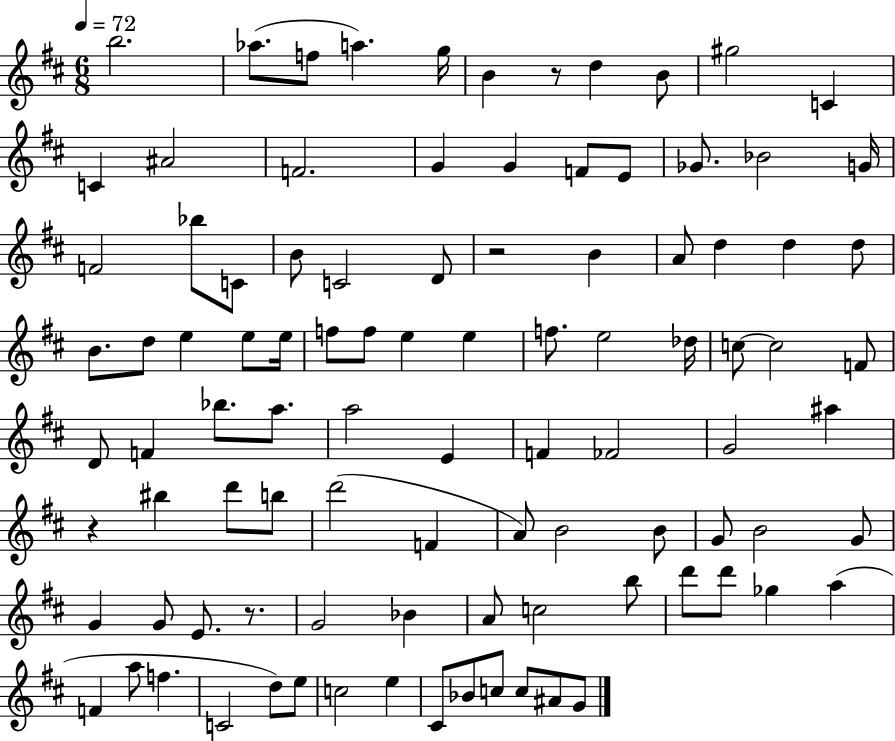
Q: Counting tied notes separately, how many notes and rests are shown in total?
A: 97